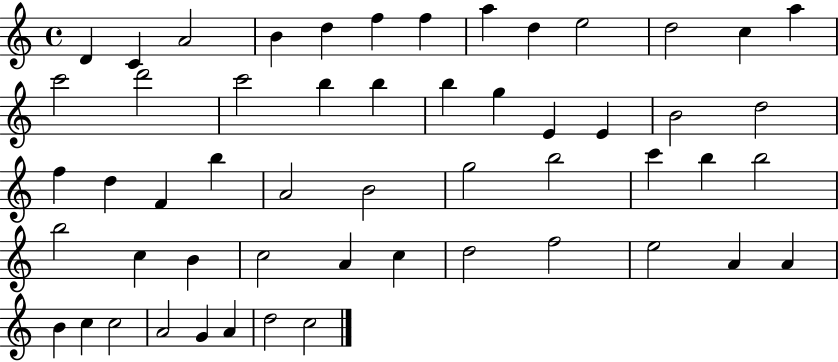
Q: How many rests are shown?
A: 0